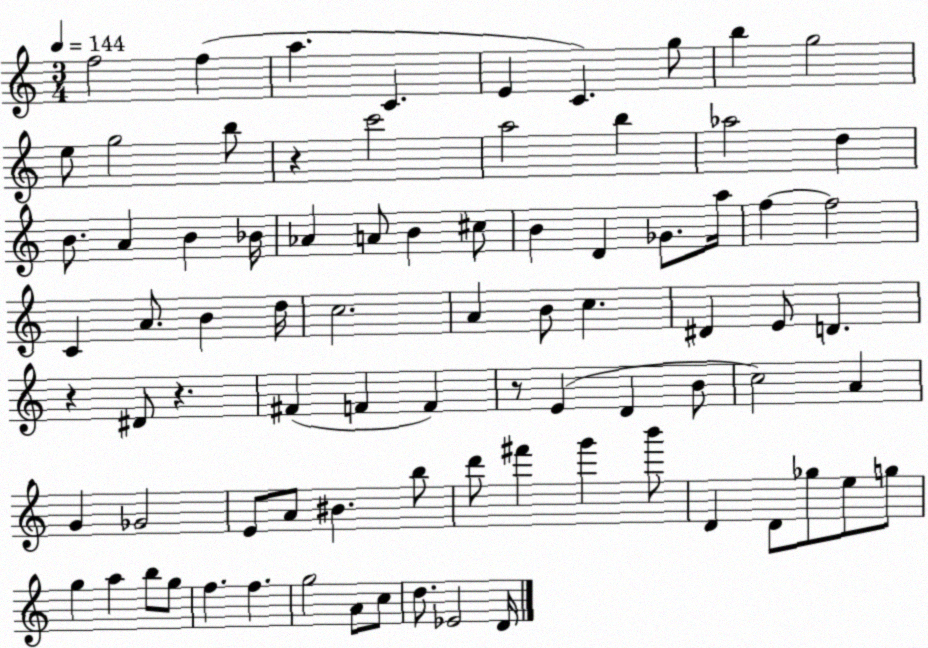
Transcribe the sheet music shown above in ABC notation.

X:1
T:
M:3/4
L:1/8
Q:1/4=144
K:C
f4 (f2 | a3 C3 | E2 C3) g | b2 g4 |
e g4 b | z2 c'4 | a4 b2 | _a4 d2 |
B3/2 A2 B2 _B/2 | _A2 =A B2 ^c | B2 D2 _G3/2 a/2 | f2- f4 |
C2 A3/2 B2 d/2 | c6 | A2 B c3 | ^D2 E =D3 |
z2 ^D z3 | (^F2 =F2 =F2) | z (E2 D2 B | c4) A2 |
G2 _G4 | E A ^B3 =b | d' ^f'2 g'2 b' | D2 D _g e =g |
g2 a2 b g | f3 f3 | g4 A c | d3/2 _E4 D/2 |]